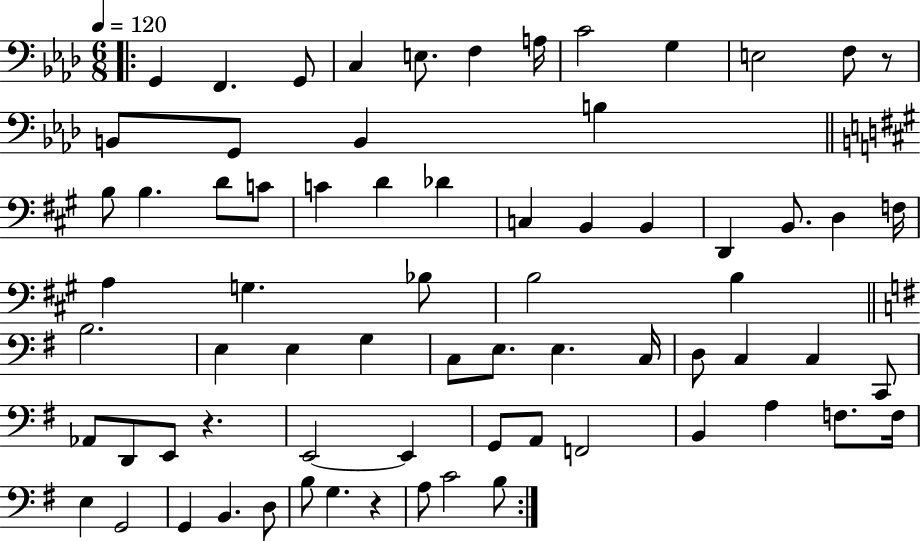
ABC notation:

X:1
T:
M:6/8
L:1/8
Q:1/4=120
K:Ab clef=bass
|: G,,2 F,,3 G,, | C,2 =E,3/2 F,2 =A,/2 | C4 G,2 | =E,4 F, z |
=B,, G,, =B,,2 =B,2 ||
K:A clef=bass
B, B,3 D =C | =C2 D2 _D2 | =C,2 B,,2 B,,2 | D,,2 B,,3/2 D,2 =F,/2 |
A,2 =G,3 _B, | B,4 B,2 ||
K:G clef=bass
B,6 | E,2 E,2 G,2 | C, E,3/2 E,3 C,/2 | D, C,2 C,2 C,, |
_A,, D,, E,, z3 | E,,4- E,,2 | G,, A,, =F,,4 | B,,2 A,2 =F,3/2 =F,/2 |
E,2 G,,4 | G,,2 B,,3 D, | B, G,3 z2 | A, C4 B, :|